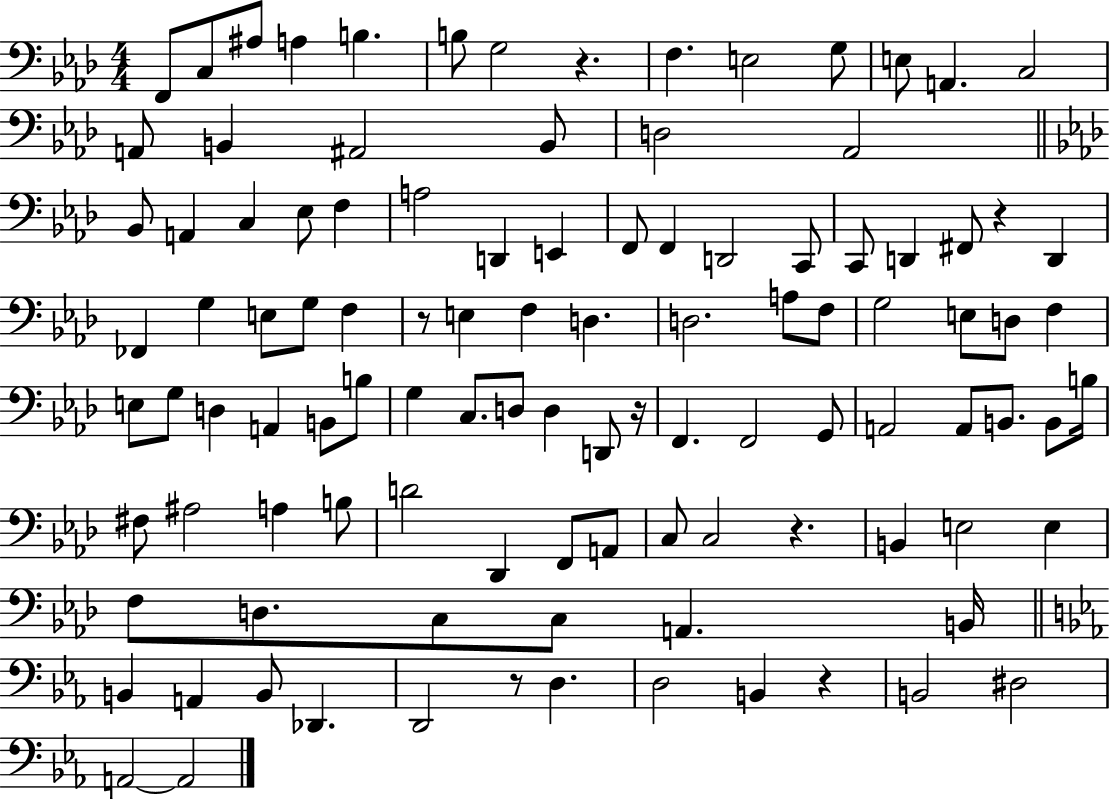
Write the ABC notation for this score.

X:1
T:
M:4/4
L:1/8
K:Ab clef=bass
F,, C, ^A, =A,2 =B,3 | =B, G,4 z3 | F,3 =E,4 G, | =E, =A,,3 C,4 |
=A,, =B,,2 ^A,,4 =B,, | =D,4 A,,4 ||
K:Fm clef=bass
B,, =A,,2 C,2 E, F,2 | =A,4 =D,,2 =E,,2 | F,, F,,2 =D,,4 C,, | C,, =D,,2 ^F,, z2 =D,,2 |
_F,,2 G,2 =E, G, =F,2 | z =E,2 F,2 =D,3 | =D,6 =A, F, | G,4 =E, =D, F,2 |
=E, G, =D,2 =A,,2 =B,, =B, | G,2 C,3/2 =D, =D,2 =D,, z/2 | F,,3 F,,4 G,, | =A,,4 =A,, =B,,3/2 =B,, =B,/2 |
^F, ^A,4 =A,2 =B, | =D4 _D,,2 F,, =A,, | C, C,4 z3 | =B,,2 =E,4 =E,2 |
F, =D,3/2 C, C, =A,,3 =B,,/2 ||
K:Eb clef=bass
=B,,2 =A,,2 =B,, _D,,3 | D,,4 z D,3 | D,4 =B,,2 z2 | =B,,4 ^D,4 |
=A,,4- =A,,4 |]